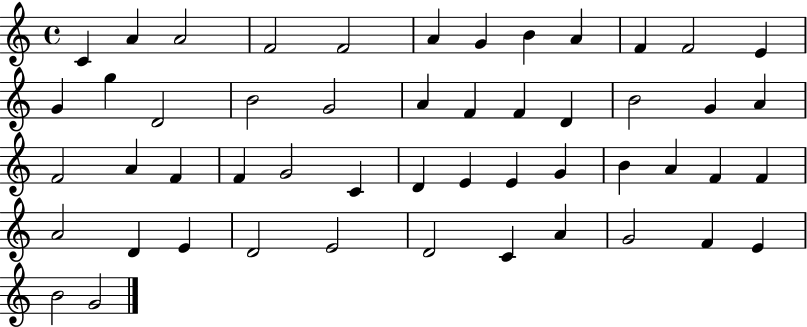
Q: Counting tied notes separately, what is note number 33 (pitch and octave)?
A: E4